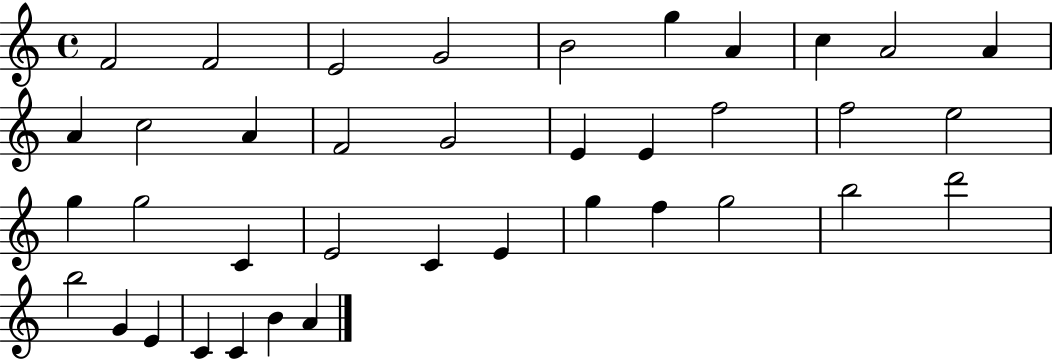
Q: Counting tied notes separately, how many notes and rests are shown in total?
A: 38